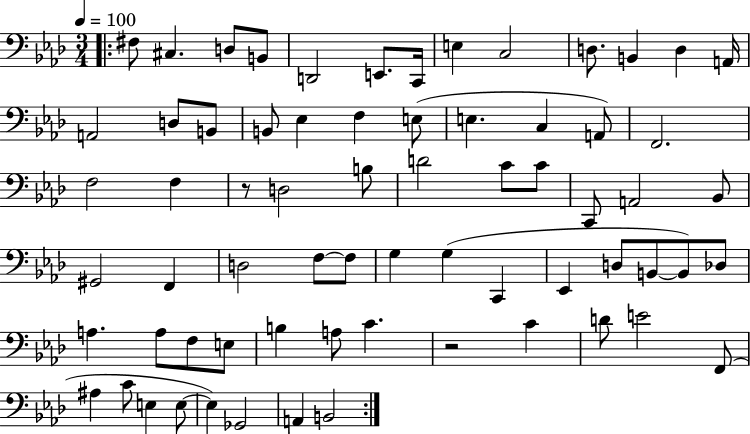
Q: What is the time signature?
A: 3/4